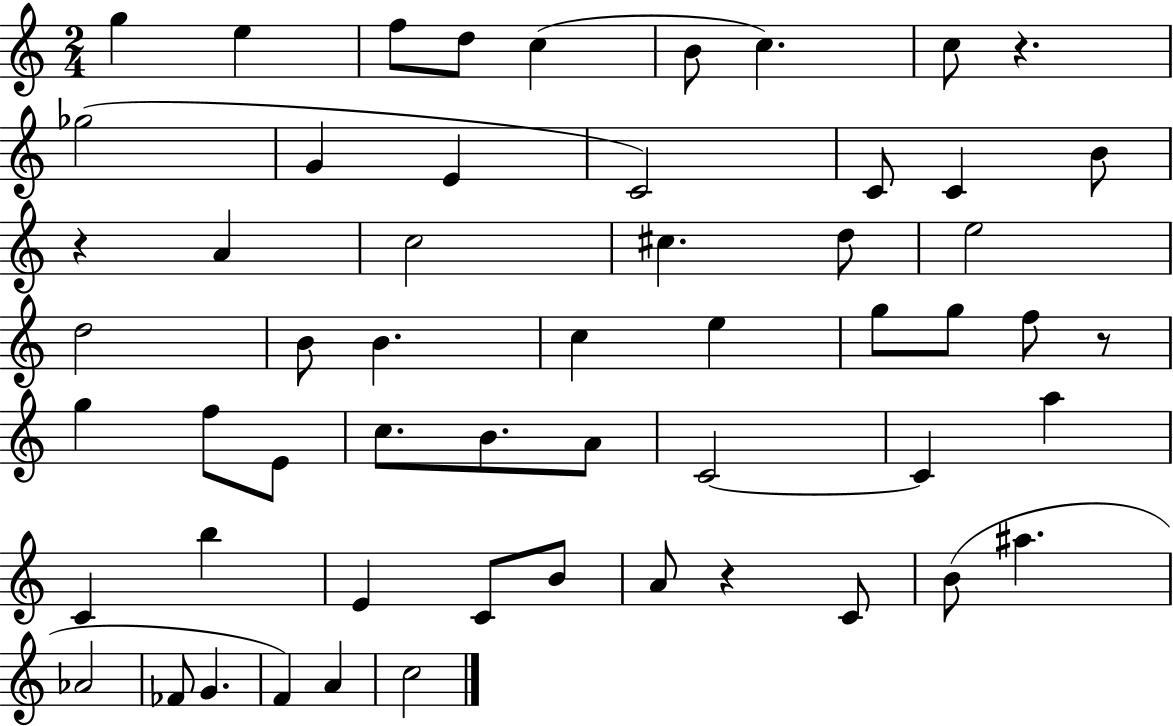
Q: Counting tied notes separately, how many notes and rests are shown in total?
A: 56